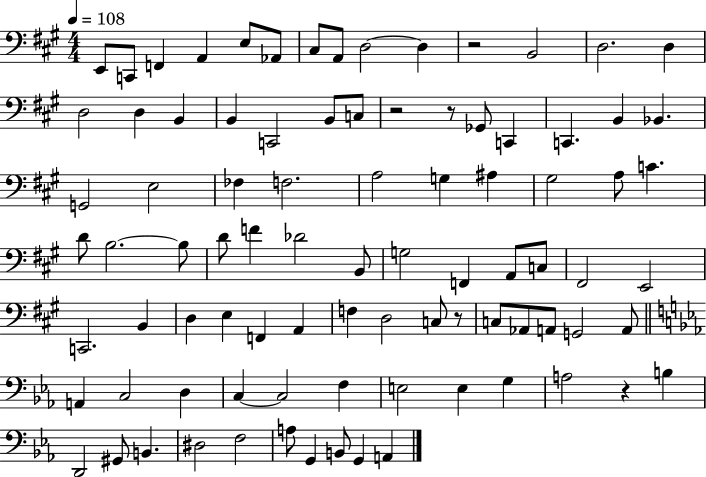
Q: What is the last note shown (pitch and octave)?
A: A2